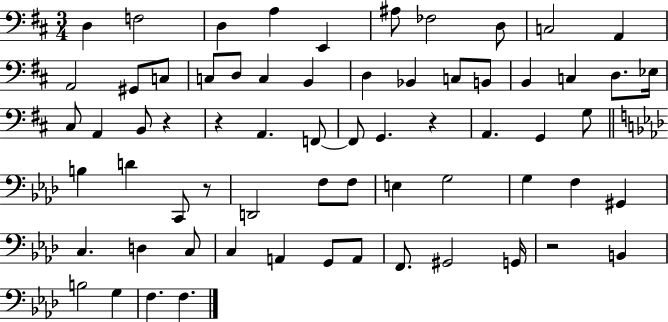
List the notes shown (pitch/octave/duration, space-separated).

D3/q F3/h D3/q A3/q E2/q A#3/e Fb3/h D3/e C3/h A2/q A2/h G#2/e C3/e C3/e D3/e C3/q B2/q D3/q Bb2/q C3/e B2/e B2/q C3/q D3/e. Eb3/s C#3/e A2/q B2/e R/q R/q A2/q. F2/e F2/e G2/q. R/q A2/q. G2/q G3/e B3/q D4/q C2/e R/e D2/h F3/e F3/e E3/q G3/h G3/q F3/q G#2/q C3/q. D3/q C3/e C3/q A2/q G2/e A2/e F2/e. G#2/h G2/s R/h B2/q B3/h G3/q F3/q. F3/q.